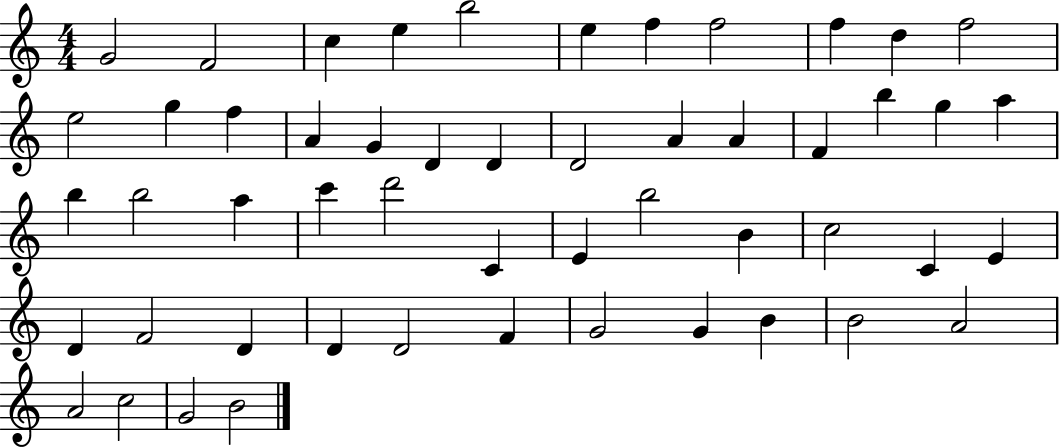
G4/h F4/h C5/q E5/q B5/h E5/q F5/q F5/h F5/q D5/q F5/h E5/h G5/q F5/q A4/q G4/q D4/q D4/q D4/h A4/q A4/q F4/q B5/q G5/q A5/q B5/q B5/h A5/q C6/q D6/h C4/q E4/q B5/h B4/q C5/h C4/q E4/q D4/q F4/h D4/q D4/q D4/h F4/q G4/h G4/q B4/q B4/h A4/h A4/h C5/h G4/h B4/h